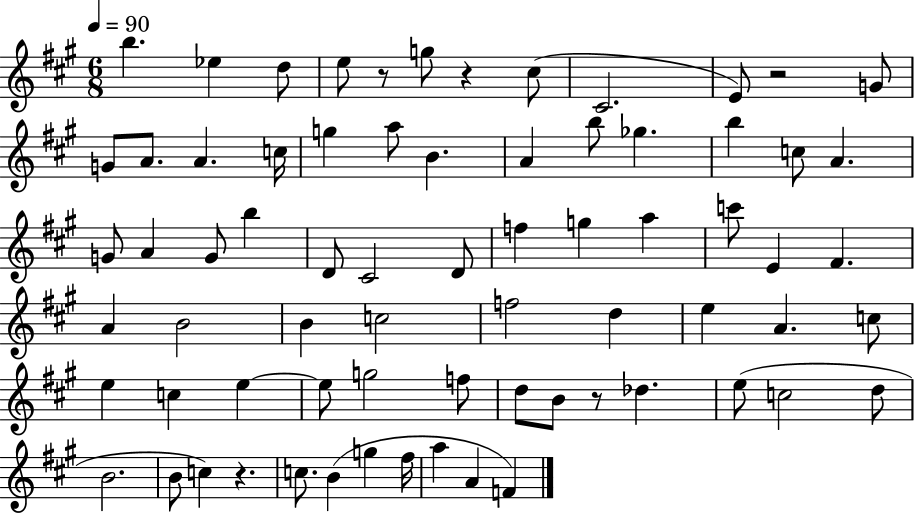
B5/q. Eb5/q D5/e E5/e R/e G5/e R/q C#5/e C#4/h. E4/e R/h G4/e G4/e A4/e. A4/q. C5/s G5/q A5/e B4/q. A4/q B5/e Gb5/q. B5/q C5/e A4/q. G4/e A4/q G4/e B5/q D4/e C#4/h D4/e F5/q G5/q A5/q C6/e E4/q F#4/q. A4/q B4/h B4/q C5/h F5/h D5/q E5/q A4/q. C5/e E5/q C5/q E5/q E5/e G5/h F5/e D5/e B4/e R/e Db5/q. E5/e C5/h D5/e B4/h. B4/e C5/q R/q. C5/e. B4/q G5/q F#5/s A5/q A4/q F4/q